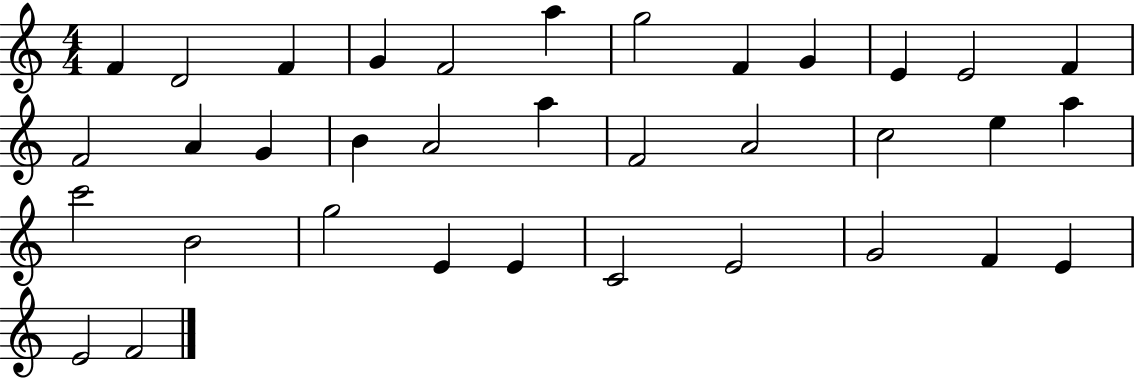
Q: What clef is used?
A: treble